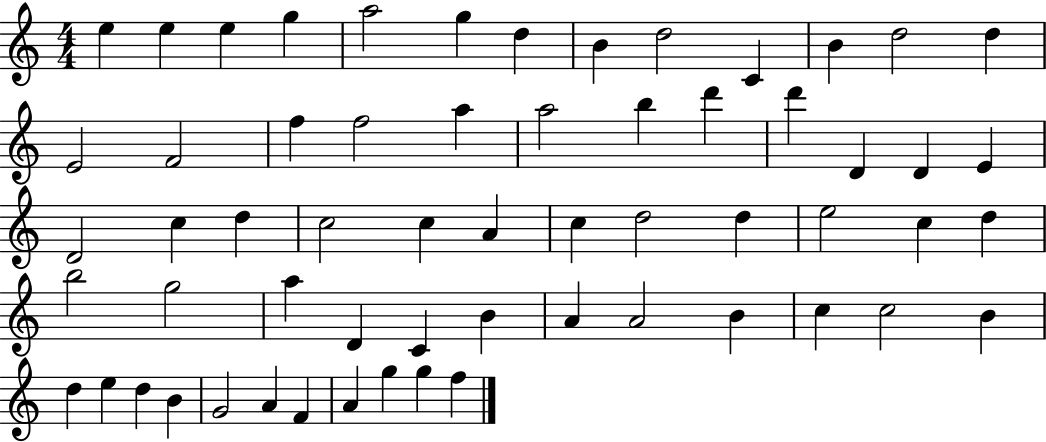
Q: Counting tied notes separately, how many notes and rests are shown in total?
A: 60